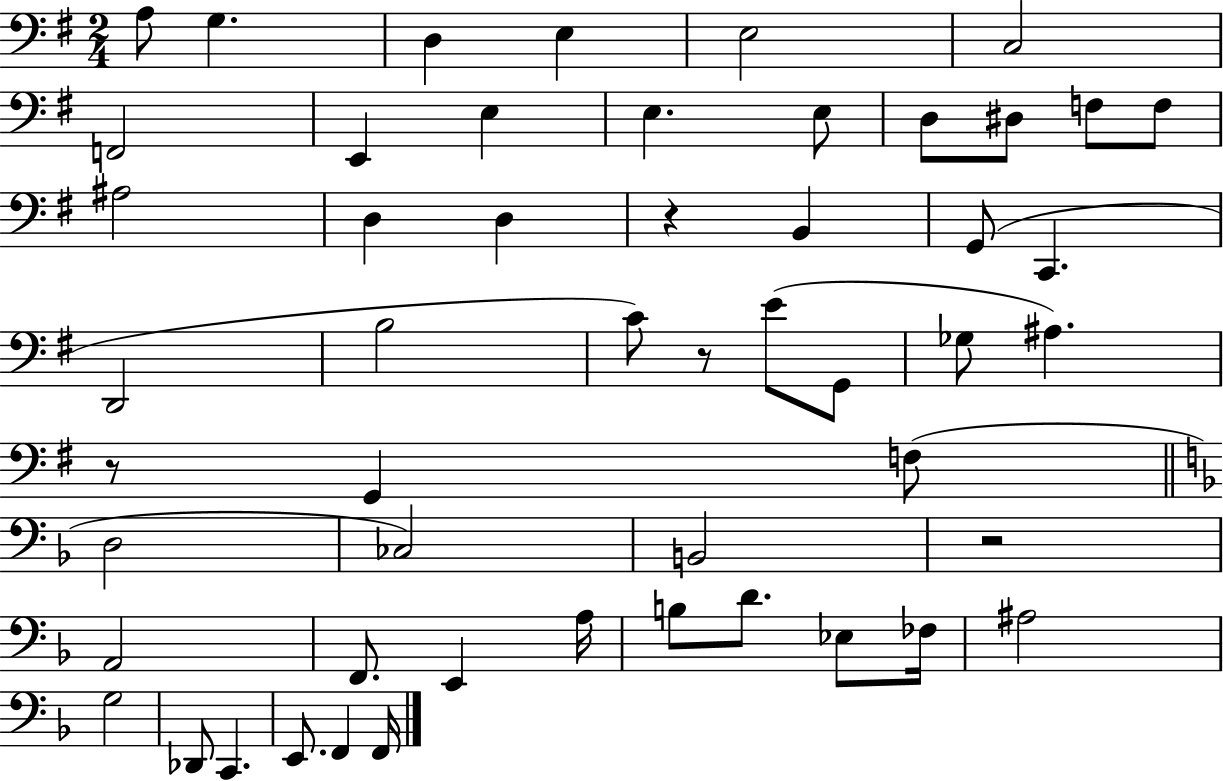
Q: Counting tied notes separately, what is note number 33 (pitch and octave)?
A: B2